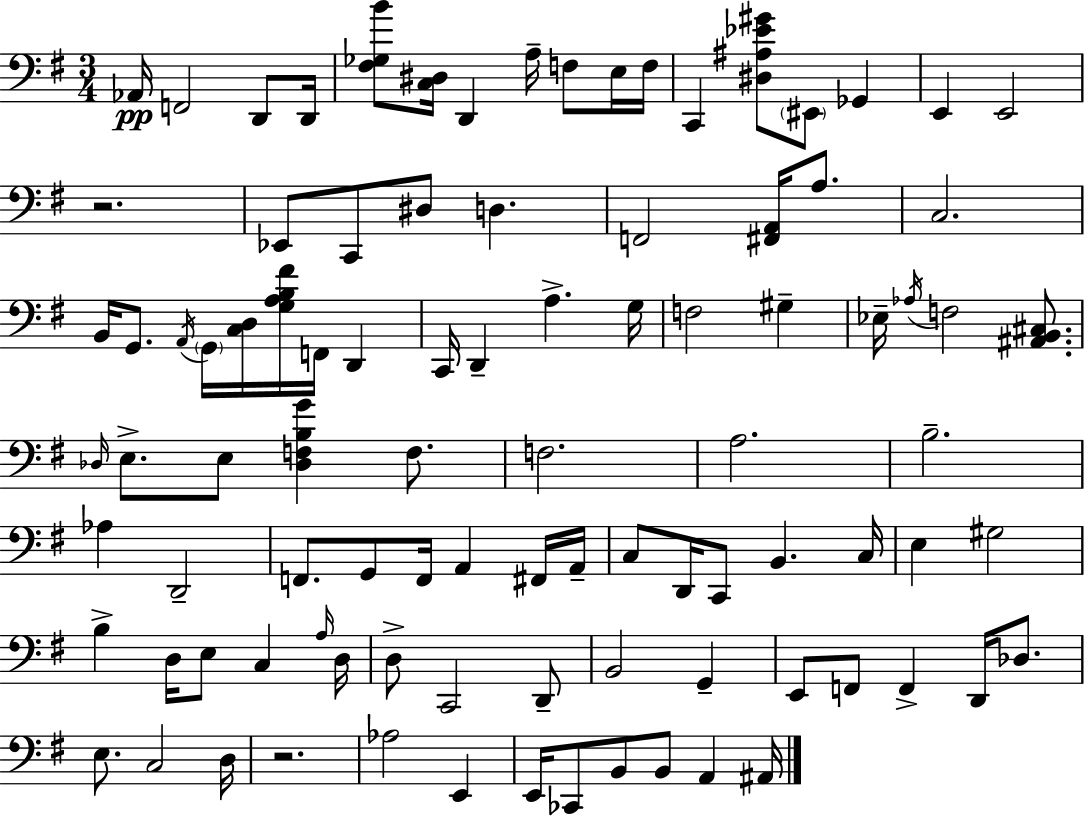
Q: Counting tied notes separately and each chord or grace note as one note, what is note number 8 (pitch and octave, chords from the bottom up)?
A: A3